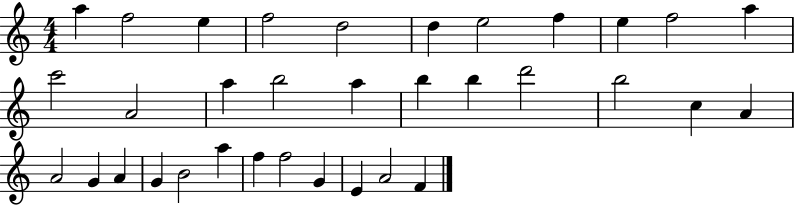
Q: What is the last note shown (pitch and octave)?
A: F4